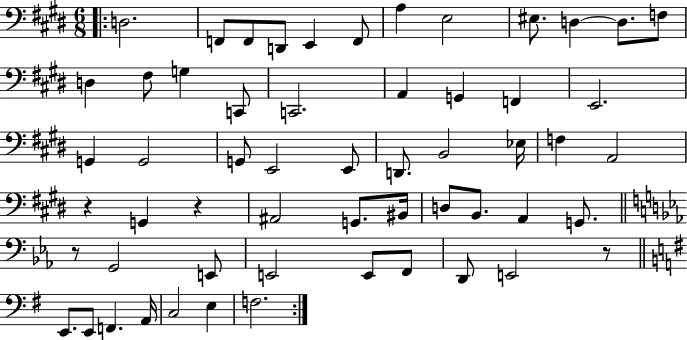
X:1
T:
M:6/8
L:1/8
K:E clef=bass
|: =D,6 | =F,, =F,, =D,, E,,2 =F,, | A,2 E,4 | ^E,3/2 =D,2- =D,3/2 =F, |
=D,2 F, =G,2 =C,, | =C,,6 | A,,2 =G,,2 =F,,2 | E,,6 |
=G,,2 =G,,4 | =G,, E,,4 E,, | =D,,3/2 B,,4 _E,/2 | =F,2 A,,4 |
z2 =G,,2 z2 | ^A,,4 =G,,3/2 ^B,,/2 | =D, B,,3/2 A,,2 =G,,3/2 ||
K:Cm clef=bass
z G,,4 =E,, | =E,,4 =E,, F,, | D,, =E,,4 z ||
K:Em clef=bass
E,,3/2 E,, =F,,3 A,,/2 | C,4 E,2 | =F,6 :|